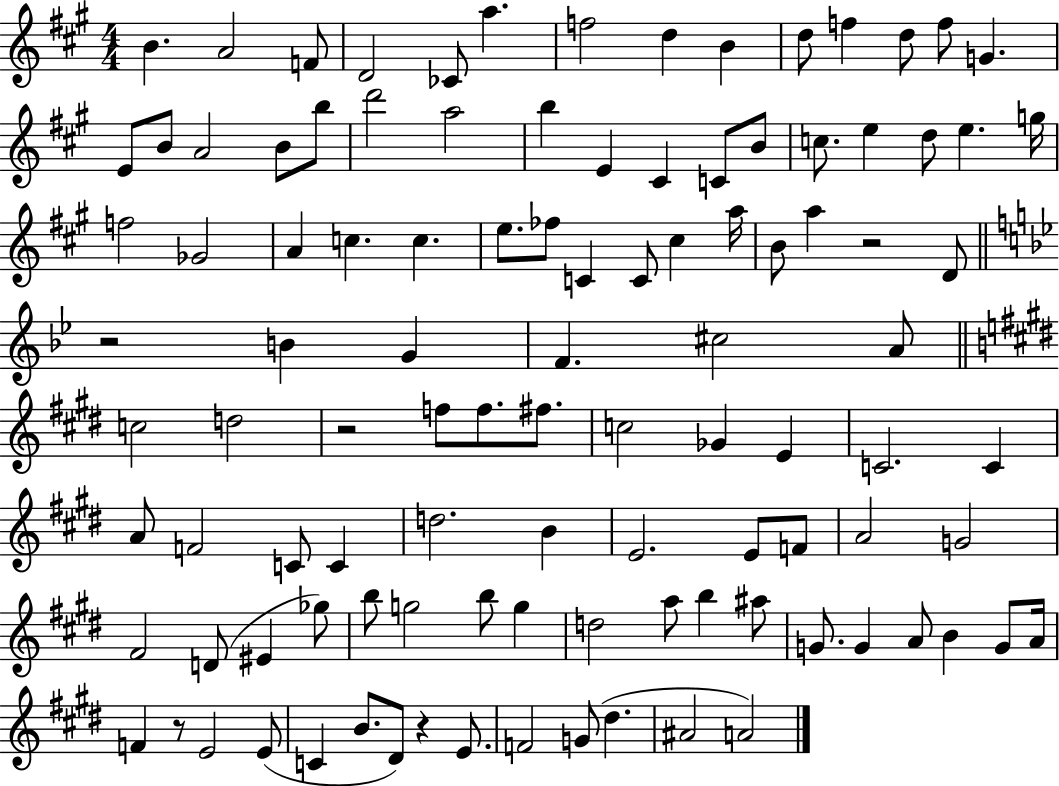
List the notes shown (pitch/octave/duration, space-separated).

B4/q. A4/h F4/e D4/h Cb4/e A5/q. F5/h D5/q B4/q D5/e F5/q D5/e F5/e G4/q. E4/e B4/e A4/h B4/e B5/e D6/h A5/h B5/q E4/q C#4/q C4/e B4/e C5/e. E5/q D5/e E5/q. G5/s F5/h Gb4/h A4/q C5/q. C5/q. E5/e. Fb5/e C4/q C4/e C#5/q A5/s B4/e A5/q R/h D4/e R/h B4/q G4/q F4/q. C#5/h A4/e C5/h D5/h R/h F5/e F5/e. F#5/e. C5/h Gb4/q E4/q C4/h. C4/q A4/e F4/h C4/e C4/q D5/h. B4/q E4/h. E4/e F4/e A4/h G4/h F#4/h D4/e E#4/q Gb5/e B5/e G5/h B5/e G5/q D5/h A5/e B5/q A#5/e G4/e. G4/q A4/e B4/q G4/e A4/s F4/q R/e E4/h E4/e C4/q B4/e. D#4/e R/q E4/e. F4/h G4/e D#5/q. A#4/h A4/h